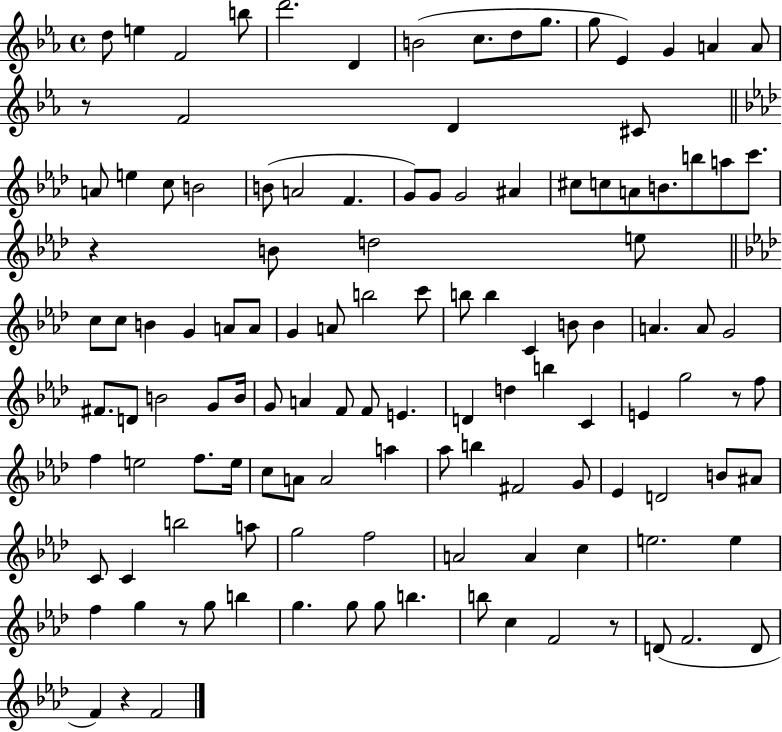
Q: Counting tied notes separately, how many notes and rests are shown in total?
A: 123